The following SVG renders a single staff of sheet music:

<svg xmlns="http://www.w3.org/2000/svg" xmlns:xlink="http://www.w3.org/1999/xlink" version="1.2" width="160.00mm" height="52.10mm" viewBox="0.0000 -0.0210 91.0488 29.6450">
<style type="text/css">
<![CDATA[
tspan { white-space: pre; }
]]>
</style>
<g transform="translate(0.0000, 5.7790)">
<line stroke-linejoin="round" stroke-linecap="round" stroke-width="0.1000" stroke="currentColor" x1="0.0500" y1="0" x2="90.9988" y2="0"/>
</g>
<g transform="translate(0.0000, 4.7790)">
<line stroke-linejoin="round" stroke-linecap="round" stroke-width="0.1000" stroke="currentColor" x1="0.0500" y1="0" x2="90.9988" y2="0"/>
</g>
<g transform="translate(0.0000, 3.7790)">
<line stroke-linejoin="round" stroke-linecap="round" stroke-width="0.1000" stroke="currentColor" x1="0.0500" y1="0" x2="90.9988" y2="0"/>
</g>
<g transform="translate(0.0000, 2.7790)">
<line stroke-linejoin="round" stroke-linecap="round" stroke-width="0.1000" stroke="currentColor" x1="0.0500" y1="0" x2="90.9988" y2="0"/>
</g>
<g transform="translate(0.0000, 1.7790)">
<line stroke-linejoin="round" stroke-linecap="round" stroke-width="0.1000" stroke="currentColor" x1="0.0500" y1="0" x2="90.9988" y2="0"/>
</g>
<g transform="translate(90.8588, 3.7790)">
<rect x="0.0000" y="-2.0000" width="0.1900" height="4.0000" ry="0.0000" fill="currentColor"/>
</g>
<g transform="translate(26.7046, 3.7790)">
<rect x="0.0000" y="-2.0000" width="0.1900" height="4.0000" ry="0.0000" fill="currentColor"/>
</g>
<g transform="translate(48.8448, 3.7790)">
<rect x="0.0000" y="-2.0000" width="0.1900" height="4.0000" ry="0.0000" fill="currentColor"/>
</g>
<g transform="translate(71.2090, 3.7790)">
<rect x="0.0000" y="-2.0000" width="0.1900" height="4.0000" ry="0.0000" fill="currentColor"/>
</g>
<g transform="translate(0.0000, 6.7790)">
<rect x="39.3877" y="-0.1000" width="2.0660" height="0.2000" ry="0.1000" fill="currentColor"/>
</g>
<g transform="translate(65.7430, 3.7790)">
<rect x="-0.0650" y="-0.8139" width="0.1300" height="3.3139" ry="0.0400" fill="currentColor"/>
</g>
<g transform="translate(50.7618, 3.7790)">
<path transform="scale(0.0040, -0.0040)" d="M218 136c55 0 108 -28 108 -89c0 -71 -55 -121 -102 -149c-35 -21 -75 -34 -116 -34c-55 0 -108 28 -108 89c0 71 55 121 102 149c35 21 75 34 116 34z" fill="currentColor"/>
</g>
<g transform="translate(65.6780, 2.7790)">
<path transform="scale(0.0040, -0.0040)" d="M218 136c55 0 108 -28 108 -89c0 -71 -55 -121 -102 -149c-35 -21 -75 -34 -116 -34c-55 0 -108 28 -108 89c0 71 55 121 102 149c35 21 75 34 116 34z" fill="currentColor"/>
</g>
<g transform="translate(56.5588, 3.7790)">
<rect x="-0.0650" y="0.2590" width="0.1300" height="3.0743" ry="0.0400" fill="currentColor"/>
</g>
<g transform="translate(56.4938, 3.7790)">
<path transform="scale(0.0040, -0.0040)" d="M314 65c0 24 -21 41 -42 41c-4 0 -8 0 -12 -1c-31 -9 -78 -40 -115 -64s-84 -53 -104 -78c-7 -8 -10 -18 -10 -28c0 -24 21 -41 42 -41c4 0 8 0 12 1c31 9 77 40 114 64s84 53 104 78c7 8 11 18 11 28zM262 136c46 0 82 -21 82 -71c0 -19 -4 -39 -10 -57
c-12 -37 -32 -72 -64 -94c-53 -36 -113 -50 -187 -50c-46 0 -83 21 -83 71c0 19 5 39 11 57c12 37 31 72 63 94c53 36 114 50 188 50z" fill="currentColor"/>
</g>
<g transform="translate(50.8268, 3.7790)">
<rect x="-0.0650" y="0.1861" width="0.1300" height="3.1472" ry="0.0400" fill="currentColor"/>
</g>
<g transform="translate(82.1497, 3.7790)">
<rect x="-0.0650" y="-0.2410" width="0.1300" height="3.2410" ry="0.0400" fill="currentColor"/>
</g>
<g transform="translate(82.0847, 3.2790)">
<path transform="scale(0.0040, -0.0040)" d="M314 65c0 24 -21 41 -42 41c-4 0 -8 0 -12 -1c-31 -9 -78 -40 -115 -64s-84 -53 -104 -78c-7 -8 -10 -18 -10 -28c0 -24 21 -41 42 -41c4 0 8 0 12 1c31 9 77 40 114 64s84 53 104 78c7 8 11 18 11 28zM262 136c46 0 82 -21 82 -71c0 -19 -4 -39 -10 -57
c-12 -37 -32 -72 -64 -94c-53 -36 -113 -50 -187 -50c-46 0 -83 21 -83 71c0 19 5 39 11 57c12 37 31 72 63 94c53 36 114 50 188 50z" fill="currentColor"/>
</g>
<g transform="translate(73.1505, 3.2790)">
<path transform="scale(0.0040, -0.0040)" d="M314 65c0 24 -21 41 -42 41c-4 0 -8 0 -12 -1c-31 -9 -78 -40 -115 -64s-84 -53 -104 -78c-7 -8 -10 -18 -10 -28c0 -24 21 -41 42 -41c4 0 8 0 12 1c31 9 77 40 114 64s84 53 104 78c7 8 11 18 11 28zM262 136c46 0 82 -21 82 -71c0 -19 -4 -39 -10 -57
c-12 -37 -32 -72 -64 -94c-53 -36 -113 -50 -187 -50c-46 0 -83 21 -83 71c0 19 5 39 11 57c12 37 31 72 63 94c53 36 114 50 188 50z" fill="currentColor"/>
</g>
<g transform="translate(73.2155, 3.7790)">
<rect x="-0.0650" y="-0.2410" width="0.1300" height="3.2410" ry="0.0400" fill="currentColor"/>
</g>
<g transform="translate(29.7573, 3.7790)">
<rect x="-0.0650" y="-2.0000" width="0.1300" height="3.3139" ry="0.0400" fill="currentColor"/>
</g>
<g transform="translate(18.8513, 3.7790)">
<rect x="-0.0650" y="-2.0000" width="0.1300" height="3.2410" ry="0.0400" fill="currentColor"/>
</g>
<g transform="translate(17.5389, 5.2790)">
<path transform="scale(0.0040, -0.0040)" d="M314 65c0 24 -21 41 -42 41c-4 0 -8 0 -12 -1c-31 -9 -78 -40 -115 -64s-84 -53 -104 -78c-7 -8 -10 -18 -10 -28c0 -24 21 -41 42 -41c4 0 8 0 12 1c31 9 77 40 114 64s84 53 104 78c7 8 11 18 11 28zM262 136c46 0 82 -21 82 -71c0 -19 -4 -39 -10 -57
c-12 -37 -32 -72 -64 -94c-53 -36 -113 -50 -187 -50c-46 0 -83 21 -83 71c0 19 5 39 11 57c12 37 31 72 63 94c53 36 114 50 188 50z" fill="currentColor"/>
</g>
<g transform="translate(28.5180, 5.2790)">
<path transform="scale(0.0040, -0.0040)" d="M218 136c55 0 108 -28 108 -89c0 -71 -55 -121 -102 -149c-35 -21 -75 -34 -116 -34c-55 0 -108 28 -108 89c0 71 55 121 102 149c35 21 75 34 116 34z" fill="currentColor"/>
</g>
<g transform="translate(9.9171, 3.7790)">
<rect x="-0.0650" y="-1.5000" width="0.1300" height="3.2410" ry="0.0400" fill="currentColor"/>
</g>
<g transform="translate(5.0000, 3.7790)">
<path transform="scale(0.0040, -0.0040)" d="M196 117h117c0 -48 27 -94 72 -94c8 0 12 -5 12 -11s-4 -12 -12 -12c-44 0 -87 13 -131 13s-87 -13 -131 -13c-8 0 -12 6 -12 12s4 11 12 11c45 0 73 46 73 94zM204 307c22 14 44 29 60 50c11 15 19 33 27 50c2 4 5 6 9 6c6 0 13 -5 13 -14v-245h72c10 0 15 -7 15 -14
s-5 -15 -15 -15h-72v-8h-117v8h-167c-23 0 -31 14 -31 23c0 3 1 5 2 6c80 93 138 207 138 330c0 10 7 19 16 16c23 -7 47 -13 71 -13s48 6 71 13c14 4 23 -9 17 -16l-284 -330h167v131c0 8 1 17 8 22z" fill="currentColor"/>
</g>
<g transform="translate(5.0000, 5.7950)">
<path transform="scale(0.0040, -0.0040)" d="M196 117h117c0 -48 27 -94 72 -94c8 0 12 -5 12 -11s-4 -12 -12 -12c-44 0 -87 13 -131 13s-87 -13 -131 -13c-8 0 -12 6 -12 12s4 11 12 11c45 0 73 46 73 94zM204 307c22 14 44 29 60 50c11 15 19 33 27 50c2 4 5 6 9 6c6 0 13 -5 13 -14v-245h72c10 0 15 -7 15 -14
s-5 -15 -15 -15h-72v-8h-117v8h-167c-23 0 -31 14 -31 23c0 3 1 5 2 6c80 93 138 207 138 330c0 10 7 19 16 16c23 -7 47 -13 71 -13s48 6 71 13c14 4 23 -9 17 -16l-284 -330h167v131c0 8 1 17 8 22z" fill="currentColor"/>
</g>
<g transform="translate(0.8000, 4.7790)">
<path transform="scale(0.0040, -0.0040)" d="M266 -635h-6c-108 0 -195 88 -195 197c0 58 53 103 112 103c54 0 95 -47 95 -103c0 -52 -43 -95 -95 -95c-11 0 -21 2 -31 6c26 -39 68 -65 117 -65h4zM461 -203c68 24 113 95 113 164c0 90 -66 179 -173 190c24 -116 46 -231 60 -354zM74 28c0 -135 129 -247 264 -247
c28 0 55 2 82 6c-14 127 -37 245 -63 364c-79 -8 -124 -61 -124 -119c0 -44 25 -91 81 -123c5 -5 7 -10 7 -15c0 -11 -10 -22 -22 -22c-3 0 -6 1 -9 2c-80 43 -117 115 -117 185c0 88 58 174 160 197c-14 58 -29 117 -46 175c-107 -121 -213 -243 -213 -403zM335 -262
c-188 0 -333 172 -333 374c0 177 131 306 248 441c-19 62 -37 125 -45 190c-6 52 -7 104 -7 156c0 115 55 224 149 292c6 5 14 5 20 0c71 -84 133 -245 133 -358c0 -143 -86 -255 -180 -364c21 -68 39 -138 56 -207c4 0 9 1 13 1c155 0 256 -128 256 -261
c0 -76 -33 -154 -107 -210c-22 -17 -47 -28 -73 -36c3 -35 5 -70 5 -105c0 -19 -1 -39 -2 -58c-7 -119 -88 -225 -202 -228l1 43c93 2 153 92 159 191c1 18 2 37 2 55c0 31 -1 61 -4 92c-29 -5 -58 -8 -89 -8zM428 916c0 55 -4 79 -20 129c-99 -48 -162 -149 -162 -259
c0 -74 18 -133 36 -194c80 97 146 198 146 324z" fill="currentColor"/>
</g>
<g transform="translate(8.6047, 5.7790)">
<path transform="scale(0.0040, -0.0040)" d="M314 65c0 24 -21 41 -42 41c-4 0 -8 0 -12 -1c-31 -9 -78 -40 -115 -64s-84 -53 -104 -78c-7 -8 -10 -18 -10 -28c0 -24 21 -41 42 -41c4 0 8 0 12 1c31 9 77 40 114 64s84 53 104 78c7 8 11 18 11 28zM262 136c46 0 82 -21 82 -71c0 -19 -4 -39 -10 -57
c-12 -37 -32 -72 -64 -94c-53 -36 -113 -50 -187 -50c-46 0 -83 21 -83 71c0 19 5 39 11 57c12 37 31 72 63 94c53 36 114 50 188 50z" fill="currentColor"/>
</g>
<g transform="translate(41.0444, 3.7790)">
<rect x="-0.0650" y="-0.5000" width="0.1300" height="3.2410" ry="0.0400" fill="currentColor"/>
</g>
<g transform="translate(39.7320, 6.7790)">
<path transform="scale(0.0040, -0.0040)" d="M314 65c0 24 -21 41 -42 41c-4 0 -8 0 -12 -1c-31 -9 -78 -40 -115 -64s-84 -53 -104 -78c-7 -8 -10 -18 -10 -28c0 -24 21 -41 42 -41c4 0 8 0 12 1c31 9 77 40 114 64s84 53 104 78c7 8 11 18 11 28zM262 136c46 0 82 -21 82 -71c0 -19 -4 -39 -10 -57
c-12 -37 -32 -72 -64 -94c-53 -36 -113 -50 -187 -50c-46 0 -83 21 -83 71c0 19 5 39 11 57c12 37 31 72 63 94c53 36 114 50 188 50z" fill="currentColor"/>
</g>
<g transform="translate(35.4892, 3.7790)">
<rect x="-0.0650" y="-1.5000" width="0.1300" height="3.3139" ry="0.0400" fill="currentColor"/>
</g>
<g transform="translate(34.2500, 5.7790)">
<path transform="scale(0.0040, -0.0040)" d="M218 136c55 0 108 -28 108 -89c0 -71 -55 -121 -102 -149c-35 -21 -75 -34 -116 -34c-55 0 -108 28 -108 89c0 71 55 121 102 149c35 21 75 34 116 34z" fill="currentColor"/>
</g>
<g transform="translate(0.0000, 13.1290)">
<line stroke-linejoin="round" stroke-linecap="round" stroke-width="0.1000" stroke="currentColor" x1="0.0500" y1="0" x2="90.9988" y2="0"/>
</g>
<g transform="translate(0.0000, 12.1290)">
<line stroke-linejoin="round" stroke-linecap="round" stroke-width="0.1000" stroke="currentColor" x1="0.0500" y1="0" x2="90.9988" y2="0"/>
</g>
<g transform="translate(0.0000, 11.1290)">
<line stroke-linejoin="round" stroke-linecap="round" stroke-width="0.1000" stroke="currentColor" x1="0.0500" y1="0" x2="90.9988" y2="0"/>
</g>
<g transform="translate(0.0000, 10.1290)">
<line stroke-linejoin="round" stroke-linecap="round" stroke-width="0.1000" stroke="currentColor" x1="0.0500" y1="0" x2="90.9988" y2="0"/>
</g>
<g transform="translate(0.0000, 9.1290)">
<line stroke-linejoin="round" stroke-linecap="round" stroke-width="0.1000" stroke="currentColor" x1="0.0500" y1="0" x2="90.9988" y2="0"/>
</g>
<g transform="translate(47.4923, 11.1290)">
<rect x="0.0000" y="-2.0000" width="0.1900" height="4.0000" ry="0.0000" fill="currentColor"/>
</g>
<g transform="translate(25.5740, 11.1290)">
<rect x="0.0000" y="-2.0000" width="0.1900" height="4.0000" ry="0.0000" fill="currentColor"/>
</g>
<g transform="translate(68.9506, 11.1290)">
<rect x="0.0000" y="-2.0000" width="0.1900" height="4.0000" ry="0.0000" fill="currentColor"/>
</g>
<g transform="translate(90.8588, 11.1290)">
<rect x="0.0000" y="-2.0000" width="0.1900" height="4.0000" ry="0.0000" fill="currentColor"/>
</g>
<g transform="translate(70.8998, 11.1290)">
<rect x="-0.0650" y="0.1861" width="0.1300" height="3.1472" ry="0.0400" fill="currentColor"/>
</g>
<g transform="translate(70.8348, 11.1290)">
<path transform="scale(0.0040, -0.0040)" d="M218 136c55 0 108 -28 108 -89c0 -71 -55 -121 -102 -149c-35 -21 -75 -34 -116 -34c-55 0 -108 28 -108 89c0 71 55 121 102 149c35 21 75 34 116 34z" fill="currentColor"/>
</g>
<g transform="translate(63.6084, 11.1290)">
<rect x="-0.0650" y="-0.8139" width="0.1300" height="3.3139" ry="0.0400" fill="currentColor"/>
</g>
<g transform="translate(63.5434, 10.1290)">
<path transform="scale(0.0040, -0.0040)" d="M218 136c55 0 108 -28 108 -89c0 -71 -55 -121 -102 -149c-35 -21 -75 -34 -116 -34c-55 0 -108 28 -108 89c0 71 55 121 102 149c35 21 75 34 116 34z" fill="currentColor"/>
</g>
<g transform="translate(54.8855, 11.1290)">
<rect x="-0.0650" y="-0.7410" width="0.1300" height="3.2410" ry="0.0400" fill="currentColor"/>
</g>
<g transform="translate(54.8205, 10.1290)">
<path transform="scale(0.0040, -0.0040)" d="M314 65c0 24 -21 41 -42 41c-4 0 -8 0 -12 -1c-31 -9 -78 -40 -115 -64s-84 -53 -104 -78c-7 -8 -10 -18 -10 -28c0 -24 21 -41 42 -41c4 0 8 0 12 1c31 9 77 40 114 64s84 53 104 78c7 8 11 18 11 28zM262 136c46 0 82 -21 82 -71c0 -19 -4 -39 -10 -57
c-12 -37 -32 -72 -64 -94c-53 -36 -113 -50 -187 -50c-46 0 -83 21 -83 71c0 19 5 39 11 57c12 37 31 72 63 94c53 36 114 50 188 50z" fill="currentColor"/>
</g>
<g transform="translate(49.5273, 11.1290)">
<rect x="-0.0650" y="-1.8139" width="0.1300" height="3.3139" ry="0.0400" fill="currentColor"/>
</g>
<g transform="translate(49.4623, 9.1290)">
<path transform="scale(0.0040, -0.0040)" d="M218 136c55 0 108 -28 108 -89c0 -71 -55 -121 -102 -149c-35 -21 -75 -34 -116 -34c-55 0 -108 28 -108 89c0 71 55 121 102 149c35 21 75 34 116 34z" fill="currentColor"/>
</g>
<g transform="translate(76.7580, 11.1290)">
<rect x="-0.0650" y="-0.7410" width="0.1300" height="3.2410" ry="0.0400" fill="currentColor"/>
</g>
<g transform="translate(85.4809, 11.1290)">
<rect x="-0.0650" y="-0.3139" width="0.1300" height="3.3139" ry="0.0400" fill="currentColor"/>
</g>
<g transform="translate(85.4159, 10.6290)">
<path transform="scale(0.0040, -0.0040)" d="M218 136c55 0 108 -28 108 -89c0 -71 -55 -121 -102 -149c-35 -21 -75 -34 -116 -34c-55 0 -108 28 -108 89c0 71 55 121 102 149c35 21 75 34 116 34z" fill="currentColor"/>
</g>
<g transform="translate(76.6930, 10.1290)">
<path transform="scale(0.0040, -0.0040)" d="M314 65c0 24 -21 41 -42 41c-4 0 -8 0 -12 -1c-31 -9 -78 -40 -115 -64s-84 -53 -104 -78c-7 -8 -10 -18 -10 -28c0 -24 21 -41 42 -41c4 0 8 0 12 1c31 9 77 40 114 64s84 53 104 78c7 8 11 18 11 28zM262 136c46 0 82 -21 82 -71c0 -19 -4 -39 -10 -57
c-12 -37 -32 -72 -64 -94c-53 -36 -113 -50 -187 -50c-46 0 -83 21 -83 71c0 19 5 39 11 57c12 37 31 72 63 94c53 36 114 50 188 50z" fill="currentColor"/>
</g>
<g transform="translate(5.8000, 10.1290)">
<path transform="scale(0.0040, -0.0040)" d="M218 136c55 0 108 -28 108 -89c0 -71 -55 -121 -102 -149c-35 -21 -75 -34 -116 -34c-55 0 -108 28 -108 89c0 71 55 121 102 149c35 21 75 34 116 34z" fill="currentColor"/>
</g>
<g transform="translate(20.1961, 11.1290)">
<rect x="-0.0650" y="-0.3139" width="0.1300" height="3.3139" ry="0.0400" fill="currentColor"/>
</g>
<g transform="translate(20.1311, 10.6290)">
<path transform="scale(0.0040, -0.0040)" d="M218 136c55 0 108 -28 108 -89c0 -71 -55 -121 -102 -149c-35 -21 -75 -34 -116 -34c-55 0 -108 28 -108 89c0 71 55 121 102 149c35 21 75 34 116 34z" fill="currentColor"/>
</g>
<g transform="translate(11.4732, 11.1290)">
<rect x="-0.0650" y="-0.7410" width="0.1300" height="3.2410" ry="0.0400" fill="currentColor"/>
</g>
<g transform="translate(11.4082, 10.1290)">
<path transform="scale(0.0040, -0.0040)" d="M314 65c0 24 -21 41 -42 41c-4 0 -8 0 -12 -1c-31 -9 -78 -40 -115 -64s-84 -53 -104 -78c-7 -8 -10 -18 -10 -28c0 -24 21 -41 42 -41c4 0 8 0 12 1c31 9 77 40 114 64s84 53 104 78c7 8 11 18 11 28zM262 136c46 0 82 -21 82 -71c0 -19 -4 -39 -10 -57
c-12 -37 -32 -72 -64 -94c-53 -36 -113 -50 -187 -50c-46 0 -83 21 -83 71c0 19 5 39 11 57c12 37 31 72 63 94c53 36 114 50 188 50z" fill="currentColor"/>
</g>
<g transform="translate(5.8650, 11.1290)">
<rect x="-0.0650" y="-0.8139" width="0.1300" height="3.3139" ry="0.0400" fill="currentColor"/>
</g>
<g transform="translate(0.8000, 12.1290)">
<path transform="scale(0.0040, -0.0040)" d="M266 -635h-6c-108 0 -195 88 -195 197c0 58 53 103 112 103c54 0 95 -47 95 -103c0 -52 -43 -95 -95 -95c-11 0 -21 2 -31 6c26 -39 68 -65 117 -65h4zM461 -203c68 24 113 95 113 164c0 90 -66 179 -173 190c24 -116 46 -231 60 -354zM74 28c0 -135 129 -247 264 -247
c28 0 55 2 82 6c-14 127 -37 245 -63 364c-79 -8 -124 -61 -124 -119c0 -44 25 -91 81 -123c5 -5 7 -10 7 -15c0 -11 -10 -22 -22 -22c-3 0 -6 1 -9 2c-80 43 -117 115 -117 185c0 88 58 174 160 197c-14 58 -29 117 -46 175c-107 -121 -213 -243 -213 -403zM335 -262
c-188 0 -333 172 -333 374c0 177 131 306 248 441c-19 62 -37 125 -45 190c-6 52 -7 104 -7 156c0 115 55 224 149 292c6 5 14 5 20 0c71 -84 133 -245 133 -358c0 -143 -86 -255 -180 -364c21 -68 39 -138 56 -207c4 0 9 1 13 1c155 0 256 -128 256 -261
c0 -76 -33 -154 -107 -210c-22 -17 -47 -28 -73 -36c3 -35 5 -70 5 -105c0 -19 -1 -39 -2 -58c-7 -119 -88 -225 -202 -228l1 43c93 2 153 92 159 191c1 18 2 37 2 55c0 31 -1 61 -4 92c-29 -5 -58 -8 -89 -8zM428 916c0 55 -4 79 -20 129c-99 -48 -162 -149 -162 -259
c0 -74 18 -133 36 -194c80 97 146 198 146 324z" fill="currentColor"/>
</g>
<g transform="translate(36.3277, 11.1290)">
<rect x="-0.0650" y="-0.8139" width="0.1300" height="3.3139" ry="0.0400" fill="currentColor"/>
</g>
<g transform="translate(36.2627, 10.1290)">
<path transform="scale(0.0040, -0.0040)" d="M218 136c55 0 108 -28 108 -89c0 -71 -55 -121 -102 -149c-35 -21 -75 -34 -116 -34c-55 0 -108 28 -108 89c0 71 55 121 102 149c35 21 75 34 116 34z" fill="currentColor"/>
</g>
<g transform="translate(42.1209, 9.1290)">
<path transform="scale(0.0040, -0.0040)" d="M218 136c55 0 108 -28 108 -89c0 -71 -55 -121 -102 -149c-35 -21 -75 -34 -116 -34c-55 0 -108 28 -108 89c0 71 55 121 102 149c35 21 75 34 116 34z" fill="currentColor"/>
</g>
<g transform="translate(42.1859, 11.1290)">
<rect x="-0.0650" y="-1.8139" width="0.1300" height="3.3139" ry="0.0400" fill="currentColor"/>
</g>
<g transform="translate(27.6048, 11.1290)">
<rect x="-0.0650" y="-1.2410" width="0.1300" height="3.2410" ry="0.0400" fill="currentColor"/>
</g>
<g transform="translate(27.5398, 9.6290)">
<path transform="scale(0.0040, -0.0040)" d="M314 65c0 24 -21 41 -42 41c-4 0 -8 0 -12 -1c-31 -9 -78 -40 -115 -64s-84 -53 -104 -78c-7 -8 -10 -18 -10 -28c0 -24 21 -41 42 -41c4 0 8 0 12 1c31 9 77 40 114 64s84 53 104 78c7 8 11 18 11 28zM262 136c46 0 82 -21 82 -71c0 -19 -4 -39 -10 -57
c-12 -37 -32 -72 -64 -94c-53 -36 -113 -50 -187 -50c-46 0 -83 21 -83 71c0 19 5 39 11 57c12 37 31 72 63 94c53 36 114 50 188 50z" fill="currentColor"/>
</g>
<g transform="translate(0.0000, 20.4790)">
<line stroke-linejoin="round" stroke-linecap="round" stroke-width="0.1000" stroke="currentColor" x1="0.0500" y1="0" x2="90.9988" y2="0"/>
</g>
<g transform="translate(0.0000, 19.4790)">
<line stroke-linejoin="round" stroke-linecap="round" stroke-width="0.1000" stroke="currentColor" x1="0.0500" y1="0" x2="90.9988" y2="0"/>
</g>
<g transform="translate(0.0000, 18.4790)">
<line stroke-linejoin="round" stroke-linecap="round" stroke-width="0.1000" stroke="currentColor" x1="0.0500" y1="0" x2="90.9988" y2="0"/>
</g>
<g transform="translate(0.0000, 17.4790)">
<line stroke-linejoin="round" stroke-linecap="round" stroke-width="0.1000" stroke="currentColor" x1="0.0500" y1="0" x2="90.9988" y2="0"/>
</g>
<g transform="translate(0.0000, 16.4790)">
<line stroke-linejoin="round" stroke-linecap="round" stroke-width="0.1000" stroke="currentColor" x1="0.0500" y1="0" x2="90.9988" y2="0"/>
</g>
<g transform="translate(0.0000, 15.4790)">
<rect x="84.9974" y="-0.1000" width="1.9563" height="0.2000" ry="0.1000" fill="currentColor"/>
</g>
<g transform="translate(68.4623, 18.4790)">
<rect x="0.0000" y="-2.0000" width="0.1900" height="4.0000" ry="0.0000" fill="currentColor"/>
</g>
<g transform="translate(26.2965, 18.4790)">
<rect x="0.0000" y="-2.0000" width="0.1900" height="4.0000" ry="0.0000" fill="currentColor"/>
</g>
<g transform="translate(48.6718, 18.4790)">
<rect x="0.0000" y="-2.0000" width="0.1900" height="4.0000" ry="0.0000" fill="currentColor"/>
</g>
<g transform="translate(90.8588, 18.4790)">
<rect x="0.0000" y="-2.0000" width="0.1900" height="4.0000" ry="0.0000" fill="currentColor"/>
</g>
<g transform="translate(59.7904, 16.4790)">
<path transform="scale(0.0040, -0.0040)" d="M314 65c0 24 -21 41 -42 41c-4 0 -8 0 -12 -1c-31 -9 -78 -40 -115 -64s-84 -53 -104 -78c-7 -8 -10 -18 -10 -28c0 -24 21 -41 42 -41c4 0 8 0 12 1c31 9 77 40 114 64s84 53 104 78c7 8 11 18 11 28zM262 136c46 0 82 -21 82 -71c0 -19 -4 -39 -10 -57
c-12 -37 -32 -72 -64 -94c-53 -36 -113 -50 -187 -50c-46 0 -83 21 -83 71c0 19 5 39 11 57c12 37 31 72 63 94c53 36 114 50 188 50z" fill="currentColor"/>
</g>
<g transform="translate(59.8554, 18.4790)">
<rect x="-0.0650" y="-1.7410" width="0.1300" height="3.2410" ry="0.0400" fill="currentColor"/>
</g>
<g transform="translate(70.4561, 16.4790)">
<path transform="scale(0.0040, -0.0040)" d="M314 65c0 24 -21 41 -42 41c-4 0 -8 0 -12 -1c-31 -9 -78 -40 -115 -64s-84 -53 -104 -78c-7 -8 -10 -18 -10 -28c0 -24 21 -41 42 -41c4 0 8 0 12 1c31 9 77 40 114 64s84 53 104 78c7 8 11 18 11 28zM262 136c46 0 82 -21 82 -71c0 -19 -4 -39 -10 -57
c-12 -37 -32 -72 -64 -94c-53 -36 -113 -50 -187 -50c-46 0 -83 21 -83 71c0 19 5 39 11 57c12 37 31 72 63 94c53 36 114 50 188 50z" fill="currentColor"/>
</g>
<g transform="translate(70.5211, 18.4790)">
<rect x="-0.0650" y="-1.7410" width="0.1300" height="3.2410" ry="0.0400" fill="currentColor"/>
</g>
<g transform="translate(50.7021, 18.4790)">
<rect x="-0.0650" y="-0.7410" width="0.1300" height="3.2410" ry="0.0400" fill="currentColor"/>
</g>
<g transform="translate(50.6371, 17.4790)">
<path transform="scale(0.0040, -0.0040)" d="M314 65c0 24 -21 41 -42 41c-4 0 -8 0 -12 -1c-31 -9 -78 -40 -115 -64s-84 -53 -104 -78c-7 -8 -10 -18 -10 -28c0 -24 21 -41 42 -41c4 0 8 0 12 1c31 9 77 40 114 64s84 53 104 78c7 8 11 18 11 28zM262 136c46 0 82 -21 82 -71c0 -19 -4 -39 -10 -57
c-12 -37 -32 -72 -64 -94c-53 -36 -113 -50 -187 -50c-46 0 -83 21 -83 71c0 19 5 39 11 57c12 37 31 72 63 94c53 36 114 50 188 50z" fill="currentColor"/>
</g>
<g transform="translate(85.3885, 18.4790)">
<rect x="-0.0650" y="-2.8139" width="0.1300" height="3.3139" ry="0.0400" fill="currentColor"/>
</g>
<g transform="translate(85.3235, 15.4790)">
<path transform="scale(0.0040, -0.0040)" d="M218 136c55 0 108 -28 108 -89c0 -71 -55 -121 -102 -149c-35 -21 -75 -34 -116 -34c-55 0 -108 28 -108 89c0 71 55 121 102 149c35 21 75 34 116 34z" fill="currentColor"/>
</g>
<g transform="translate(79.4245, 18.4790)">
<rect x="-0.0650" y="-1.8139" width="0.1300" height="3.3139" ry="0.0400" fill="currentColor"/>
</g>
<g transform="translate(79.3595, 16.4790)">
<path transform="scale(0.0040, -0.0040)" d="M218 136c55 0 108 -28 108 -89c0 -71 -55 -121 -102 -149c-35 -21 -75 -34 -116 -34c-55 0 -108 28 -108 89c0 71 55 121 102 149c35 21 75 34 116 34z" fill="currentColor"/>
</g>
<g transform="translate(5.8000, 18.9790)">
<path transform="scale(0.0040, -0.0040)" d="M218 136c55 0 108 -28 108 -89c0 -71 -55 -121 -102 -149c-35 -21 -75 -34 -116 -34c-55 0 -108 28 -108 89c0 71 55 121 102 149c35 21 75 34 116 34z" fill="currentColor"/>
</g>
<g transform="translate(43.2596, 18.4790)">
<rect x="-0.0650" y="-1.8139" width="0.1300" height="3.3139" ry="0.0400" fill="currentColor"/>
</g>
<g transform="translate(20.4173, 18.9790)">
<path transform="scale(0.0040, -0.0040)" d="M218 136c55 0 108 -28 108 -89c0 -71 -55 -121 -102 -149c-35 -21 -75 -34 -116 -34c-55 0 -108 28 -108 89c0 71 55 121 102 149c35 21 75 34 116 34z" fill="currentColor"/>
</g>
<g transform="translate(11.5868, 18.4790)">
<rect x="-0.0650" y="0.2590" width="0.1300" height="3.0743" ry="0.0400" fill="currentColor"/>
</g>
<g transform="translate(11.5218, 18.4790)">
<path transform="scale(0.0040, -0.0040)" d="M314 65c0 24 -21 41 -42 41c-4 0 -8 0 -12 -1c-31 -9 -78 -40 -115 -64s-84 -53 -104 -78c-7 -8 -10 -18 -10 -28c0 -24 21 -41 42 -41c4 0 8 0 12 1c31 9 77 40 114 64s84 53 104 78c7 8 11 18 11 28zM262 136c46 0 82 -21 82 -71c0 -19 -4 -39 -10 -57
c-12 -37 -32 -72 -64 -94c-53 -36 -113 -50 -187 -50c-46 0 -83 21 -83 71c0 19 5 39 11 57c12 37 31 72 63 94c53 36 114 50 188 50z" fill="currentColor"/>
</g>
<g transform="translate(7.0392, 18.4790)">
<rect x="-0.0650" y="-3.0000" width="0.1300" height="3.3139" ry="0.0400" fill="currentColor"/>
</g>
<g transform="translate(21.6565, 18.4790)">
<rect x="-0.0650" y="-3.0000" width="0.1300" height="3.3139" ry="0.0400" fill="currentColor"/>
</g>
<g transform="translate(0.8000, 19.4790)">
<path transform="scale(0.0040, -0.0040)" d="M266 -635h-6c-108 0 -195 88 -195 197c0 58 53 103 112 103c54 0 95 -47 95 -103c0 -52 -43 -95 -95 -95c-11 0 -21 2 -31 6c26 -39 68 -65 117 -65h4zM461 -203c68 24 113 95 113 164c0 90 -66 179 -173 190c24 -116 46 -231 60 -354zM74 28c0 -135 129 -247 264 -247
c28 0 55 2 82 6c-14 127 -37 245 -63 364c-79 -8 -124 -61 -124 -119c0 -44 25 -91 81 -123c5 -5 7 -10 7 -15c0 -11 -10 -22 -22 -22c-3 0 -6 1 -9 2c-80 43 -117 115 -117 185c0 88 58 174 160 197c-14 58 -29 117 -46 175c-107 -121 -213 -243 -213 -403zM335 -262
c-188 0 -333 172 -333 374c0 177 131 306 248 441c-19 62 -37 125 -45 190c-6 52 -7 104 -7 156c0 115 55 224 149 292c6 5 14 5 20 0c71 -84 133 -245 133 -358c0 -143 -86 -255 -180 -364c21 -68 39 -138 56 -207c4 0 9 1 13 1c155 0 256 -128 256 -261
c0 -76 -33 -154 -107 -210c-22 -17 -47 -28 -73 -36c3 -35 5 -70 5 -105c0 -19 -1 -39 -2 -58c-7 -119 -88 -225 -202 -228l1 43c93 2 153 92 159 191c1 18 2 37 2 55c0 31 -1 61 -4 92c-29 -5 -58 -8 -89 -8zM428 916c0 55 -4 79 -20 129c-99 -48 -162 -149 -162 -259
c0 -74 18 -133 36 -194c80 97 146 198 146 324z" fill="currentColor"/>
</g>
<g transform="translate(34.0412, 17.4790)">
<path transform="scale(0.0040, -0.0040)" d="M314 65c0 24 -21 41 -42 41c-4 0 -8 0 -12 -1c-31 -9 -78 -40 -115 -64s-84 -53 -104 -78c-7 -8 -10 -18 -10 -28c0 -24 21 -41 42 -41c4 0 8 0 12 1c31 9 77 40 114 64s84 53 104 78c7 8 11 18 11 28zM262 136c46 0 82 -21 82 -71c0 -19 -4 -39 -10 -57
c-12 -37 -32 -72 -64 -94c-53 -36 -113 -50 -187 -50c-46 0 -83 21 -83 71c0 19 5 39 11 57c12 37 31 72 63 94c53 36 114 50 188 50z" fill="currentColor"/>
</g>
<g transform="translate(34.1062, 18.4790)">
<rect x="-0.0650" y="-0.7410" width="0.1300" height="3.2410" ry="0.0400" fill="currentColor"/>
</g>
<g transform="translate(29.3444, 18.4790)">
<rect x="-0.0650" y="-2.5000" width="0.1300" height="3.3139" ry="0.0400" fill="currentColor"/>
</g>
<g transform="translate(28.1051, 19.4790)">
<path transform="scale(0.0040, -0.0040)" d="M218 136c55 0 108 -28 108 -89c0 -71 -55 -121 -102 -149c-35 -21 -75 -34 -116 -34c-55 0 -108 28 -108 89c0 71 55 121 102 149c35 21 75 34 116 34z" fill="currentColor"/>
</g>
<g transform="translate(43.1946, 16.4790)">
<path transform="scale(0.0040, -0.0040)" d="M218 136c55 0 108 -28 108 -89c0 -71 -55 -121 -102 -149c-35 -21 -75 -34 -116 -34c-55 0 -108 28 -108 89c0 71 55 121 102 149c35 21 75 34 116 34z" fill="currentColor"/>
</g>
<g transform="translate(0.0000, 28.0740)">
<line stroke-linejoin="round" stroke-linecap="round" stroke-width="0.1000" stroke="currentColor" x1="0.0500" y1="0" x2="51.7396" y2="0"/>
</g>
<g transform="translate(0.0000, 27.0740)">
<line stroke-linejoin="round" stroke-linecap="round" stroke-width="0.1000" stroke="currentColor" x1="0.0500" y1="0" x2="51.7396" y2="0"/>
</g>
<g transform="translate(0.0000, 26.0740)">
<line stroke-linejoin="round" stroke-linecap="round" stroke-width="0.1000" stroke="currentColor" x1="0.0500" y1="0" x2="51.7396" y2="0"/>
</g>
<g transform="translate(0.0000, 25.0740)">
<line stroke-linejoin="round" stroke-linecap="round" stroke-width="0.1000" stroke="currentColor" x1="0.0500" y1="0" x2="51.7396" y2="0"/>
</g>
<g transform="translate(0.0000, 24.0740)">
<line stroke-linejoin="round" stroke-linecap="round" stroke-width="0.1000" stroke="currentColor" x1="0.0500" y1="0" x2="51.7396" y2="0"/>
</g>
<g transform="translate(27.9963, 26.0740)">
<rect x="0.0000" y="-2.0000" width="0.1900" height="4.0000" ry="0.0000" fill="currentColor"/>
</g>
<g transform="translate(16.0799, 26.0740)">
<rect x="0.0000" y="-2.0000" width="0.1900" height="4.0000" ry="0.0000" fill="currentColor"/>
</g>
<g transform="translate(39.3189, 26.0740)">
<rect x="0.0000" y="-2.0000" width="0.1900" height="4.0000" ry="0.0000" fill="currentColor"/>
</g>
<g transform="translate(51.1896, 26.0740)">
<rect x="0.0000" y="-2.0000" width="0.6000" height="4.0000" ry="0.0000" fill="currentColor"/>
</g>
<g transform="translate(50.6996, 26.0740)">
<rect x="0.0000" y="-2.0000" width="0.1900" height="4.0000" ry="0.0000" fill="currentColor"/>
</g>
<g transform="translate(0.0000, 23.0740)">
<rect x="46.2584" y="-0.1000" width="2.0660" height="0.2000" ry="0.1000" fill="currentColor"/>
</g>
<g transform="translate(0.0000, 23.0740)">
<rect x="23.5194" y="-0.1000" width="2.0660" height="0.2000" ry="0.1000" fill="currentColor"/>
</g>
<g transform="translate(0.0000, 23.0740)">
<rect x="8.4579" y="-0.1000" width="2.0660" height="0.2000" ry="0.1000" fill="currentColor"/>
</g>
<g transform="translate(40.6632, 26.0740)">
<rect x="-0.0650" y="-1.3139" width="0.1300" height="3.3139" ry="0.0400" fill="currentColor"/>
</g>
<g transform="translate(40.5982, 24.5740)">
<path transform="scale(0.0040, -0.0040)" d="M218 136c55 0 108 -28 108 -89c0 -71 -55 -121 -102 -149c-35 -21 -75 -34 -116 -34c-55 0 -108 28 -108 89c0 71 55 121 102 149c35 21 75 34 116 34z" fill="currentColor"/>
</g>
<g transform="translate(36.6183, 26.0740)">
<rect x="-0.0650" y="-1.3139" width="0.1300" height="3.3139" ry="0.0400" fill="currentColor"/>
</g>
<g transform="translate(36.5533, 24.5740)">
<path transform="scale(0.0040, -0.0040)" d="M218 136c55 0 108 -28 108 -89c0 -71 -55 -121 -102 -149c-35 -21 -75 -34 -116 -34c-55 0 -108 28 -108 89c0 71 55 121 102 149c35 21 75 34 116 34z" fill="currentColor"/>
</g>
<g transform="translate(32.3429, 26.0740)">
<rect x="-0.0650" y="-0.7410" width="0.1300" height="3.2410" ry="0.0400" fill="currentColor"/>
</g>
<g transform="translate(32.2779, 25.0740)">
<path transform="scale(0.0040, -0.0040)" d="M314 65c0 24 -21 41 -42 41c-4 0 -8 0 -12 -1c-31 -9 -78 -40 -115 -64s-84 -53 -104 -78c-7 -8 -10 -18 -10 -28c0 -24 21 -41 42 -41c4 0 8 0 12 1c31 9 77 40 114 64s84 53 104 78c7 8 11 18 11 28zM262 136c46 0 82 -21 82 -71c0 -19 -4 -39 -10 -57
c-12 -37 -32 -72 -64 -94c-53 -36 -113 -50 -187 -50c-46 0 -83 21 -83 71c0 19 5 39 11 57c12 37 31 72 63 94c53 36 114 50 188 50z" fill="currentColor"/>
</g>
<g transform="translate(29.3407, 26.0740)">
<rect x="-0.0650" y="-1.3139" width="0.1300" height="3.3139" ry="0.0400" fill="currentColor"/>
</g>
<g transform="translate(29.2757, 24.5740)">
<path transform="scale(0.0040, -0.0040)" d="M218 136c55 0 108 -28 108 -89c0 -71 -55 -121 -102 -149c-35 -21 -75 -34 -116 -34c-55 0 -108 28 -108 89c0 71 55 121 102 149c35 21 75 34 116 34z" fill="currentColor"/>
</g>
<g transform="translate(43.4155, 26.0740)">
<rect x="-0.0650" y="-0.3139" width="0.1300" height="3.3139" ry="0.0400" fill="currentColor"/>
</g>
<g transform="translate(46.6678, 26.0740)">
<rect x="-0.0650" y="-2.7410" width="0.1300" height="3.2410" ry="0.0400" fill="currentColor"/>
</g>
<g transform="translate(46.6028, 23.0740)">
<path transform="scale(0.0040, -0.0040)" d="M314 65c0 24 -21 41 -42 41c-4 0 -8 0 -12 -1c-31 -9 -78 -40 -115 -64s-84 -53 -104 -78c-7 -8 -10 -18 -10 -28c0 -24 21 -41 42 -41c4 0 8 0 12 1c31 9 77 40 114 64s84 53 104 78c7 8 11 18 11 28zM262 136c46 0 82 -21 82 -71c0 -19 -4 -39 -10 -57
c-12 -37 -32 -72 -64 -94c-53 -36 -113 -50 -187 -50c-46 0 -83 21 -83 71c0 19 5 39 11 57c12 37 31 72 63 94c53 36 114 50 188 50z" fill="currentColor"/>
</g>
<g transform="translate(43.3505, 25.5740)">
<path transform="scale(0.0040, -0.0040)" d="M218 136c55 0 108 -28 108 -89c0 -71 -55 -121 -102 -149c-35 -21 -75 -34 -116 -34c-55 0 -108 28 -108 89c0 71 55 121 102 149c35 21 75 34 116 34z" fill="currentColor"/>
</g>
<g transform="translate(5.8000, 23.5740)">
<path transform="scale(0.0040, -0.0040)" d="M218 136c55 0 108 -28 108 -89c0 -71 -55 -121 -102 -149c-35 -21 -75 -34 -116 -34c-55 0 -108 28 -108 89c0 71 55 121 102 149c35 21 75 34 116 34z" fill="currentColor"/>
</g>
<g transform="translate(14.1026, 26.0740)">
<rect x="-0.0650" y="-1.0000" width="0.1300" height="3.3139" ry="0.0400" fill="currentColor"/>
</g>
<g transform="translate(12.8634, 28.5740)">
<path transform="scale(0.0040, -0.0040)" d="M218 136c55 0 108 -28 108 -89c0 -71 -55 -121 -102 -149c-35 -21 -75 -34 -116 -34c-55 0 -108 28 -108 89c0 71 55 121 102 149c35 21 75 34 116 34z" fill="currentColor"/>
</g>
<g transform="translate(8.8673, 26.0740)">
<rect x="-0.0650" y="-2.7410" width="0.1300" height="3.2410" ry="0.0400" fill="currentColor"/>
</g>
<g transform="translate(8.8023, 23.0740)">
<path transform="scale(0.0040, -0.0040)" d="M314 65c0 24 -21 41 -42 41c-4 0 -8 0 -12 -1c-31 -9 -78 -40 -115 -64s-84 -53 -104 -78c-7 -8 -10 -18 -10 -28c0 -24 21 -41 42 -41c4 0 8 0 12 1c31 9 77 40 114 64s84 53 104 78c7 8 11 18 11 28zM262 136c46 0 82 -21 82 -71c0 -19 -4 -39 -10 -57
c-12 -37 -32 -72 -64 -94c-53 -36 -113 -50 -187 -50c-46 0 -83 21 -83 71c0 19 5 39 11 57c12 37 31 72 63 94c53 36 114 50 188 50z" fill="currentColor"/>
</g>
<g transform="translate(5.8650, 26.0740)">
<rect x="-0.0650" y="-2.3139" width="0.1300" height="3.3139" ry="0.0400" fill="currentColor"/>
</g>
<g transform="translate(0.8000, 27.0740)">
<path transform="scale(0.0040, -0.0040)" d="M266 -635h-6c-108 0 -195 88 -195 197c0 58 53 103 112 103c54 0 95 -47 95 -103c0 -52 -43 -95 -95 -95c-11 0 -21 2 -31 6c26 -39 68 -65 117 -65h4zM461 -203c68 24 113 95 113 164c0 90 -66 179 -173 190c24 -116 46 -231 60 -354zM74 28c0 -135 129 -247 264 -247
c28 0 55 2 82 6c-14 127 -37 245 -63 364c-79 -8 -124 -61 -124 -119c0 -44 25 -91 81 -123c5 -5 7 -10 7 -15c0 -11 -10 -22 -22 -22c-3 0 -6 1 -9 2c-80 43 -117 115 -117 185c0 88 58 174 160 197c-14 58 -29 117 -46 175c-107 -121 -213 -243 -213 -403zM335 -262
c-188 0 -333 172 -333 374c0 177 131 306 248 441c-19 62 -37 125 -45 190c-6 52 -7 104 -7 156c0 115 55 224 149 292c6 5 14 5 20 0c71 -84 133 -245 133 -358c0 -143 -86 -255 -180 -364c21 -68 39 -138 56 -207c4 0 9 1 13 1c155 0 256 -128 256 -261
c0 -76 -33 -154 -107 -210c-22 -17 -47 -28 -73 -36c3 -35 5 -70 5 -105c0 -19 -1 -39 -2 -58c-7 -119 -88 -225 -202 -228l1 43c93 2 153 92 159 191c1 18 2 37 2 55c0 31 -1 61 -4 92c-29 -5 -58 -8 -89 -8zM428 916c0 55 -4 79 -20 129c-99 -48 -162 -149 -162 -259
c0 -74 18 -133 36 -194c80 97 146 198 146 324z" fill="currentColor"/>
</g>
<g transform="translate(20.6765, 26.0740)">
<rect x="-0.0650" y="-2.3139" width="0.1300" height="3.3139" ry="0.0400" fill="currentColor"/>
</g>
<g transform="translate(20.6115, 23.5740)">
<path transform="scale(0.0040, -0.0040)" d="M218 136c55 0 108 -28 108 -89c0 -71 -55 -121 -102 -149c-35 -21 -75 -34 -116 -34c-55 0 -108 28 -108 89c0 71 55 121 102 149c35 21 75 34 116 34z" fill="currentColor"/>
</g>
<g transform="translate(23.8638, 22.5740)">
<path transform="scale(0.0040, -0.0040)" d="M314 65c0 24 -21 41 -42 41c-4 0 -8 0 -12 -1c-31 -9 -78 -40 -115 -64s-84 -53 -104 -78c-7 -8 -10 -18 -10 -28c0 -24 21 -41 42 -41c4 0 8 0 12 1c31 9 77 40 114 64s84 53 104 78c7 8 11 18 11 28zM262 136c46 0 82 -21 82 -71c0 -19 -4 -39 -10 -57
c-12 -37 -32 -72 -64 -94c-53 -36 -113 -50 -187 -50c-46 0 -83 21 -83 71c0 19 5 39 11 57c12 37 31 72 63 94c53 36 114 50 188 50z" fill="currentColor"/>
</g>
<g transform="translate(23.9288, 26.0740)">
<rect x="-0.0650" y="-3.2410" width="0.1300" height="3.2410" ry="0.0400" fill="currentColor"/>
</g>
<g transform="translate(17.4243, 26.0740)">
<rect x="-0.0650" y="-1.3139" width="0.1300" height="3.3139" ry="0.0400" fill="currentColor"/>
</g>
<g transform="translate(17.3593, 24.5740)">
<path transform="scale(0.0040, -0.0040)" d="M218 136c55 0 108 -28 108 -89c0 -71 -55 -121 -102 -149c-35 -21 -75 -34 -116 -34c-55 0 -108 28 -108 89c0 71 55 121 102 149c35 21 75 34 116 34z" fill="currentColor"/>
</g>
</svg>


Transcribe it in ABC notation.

X:1
T:
M:4/4
L:1/8
K:C
E4 F4 | F2 E2 C4 | B2 B4 d2 | c4 c4 |
d2 d4 c2 | e4 d2 f2 | f2 d4 d2 | B2 d4 c2 |
A2 B4 A2 | G2 d4 f2 | d4 f4 | f4 f2 a2 |
g2 a4 D2 | e2 g2 b4 | e2 d4 e2 | e2 c2 a4 |]